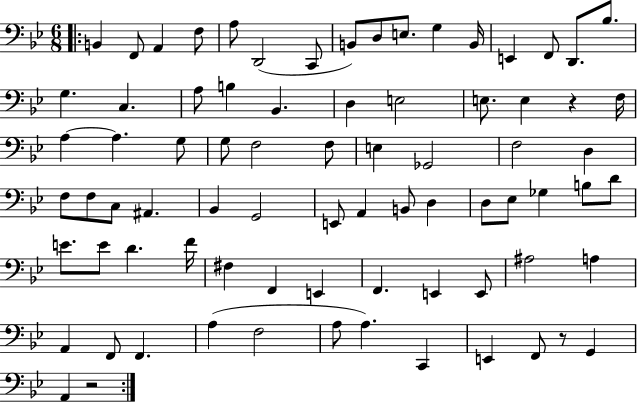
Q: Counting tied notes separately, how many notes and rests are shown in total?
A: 78